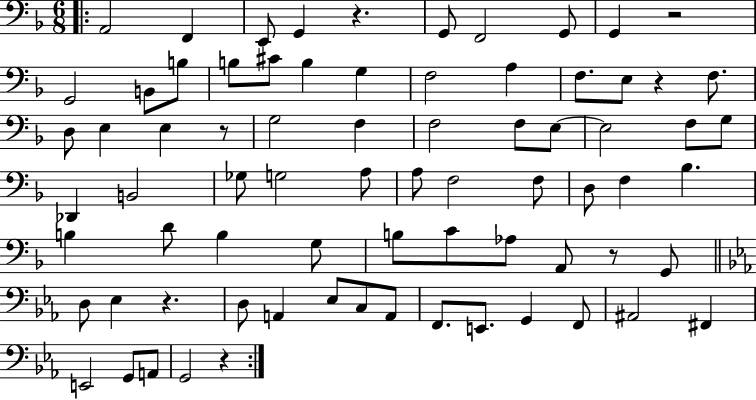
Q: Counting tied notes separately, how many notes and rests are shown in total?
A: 75